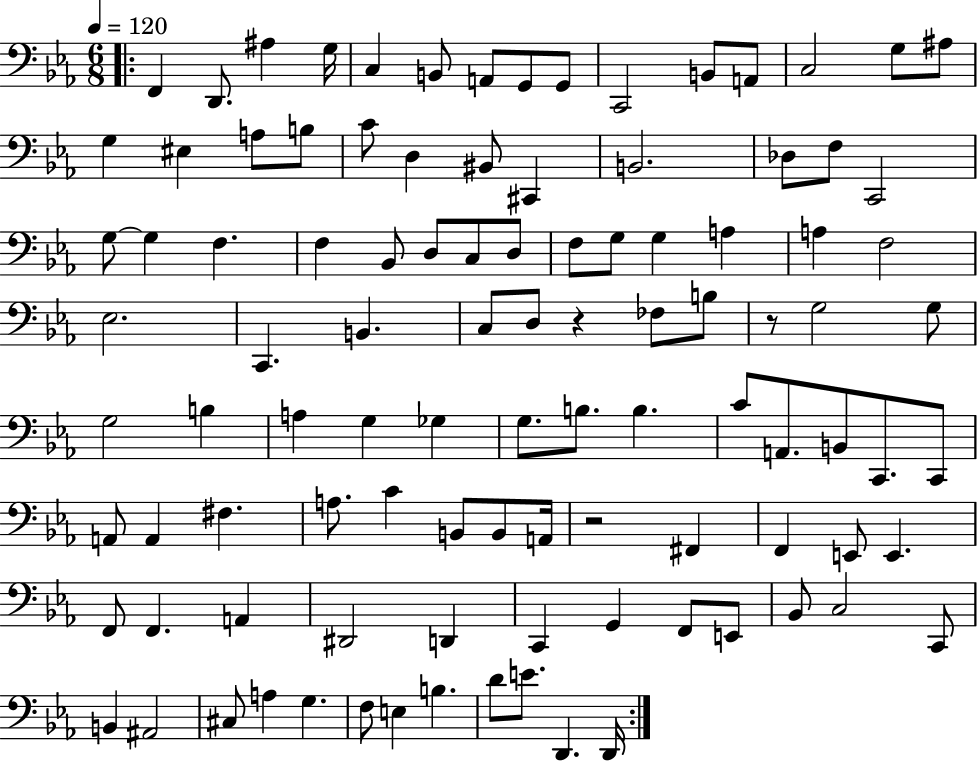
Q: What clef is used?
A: bass